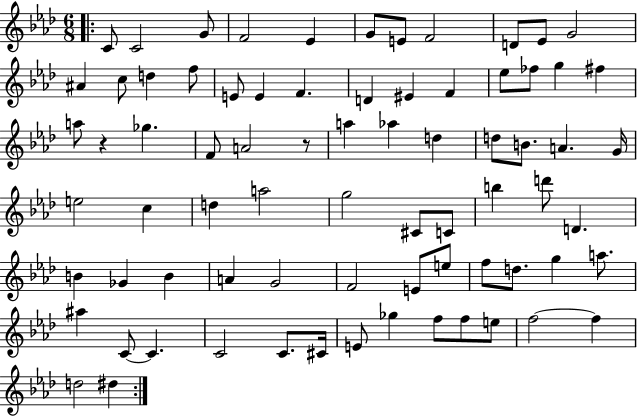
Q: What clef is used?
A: treble